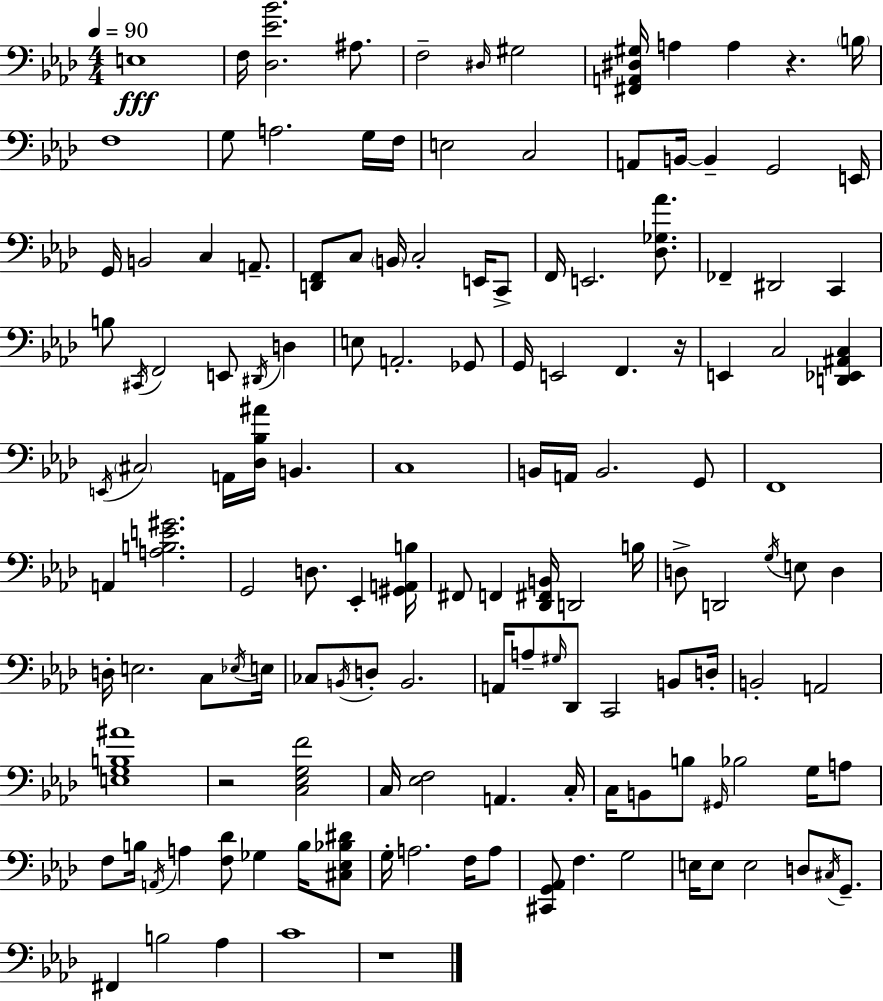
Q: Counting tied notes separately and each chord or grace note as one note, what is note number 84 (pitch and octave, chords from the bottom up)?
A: C3